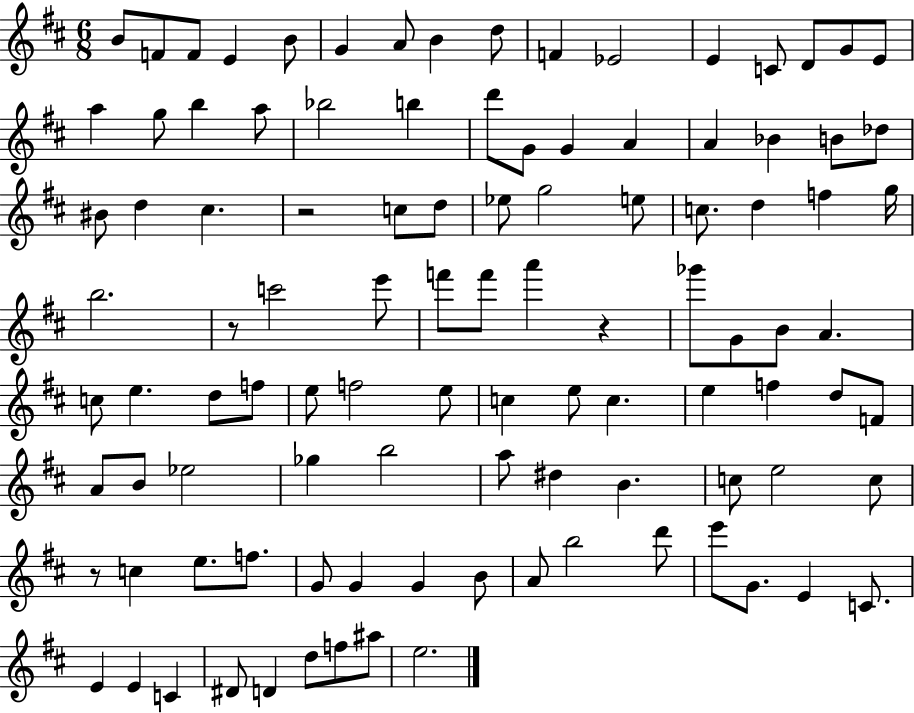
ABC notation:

X:1
T:
M:6/8
L:1/8
K:D
B =F =F E2 B | G2 A B2 d | =F2 _E4 | E2 =C D G E |
a2 g b2 a | _b4 =b2 | d' G G2 A2 | A2 _B2 =B _d |
^B d2 c3 | z4 =c d | _e g4 =e | =c3/2 d2 =f2 g/2 |
b6 | z =c'4 e' | =f' =f' a'2 z2 | _g' =G B A3 |
=c e3 d =f | e =f4 e | =c2 e =c3 | e2 =f2 d =F |
A B _e4 | _g2 b4 | a ^d2 B3 | =c e4 =c |
z =c2 e3/2 =f3/2 | G G2 G2 B | A b4 d' | e' G3/2 E2 =C3/2 |
E2 E2 =C2 | ^D =D2 =d =f ^a | e6 |]